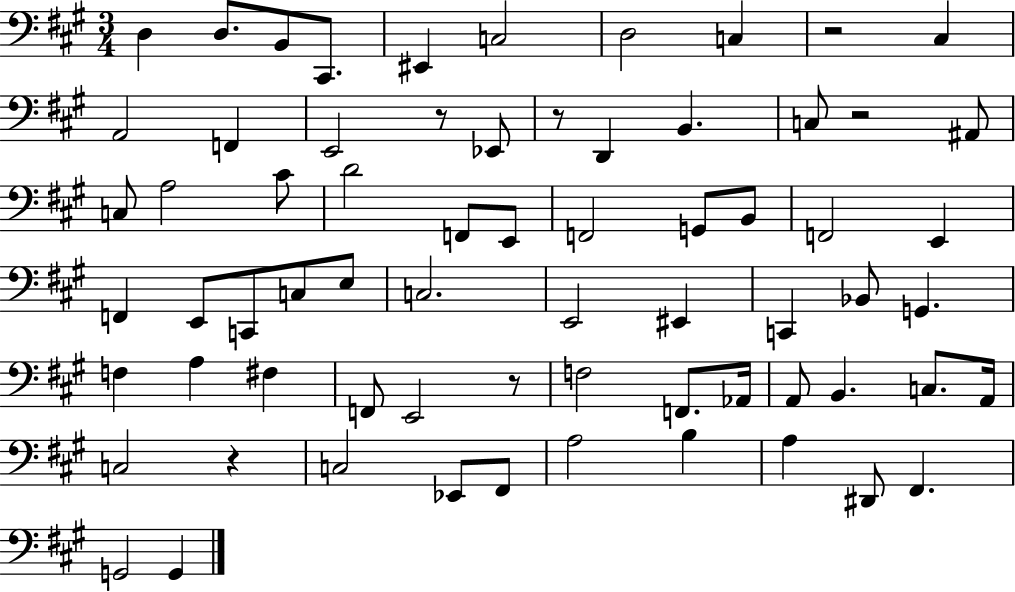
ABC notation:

X:1
T:
M:3/4
L:1/8
K:A clef=bass
D,2 D,3/2 B,, C,,3/2 | ^E,,2 =C,4 | D,4 =C,2 | z4 C,2 |
A,,4 =F,,2 | E,,4 z _E,, | z D,,2 B,,3 | =C, z4 ^A,, |
=C, A,4 ^C | D4 =F,, E,, | =F,,4 =G,, B,, | =F,,4 E,,2 |
=F,,2 E,, =C,, =C, E, | =C,6 | E,,4 ^E,,2 | =C,,2 _B,, =G,,3 |
=F,2 A,2 ^F,2 | =F,, E,,4 z | =F,4 =F,,3/2 _A,,/2 | A,, B,,3 =C,3/2 A,,/2 |
=C,4 z2 | =C,4 _E,, F,, | A,4 B,2 | A,2 ^D,, F,,3 |
=G,,4 =G,,2 |]